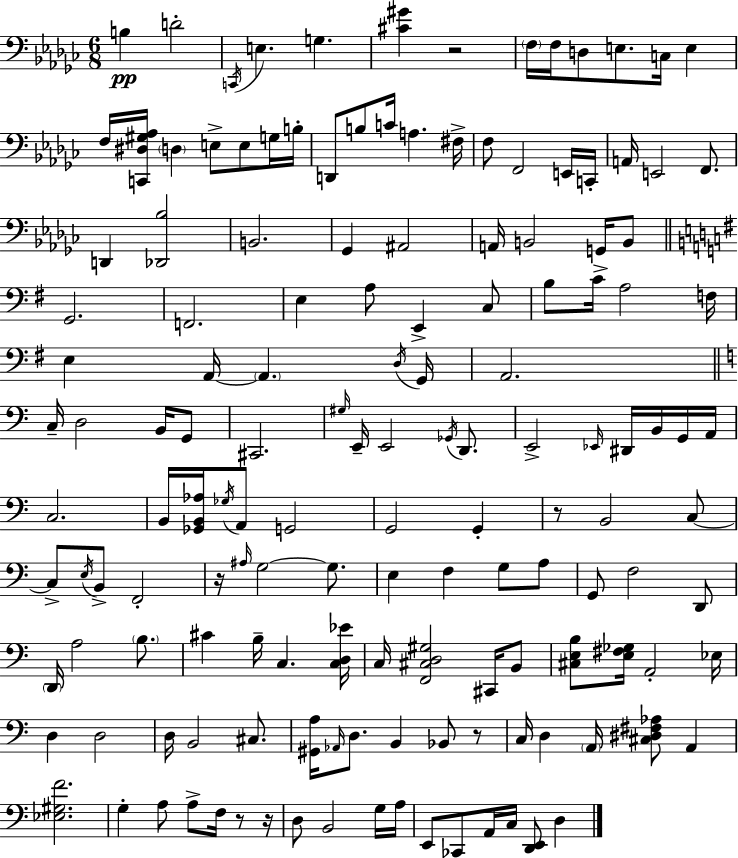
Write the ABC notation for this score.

X:1
T:
M:6/8
L:1/8
K:Ebm clef=bass
!pp!=B,2 .=D4 | {/=C,,/2} =E,3 =G,3 | [^C^G]2 z4 | F,/2 F,/2 =D, =E,3/2 =C,/2 =E,2 |
F,/2 [=C,,^D,^G,A,]/2 =D,2 !accent!=E, =E, =G,/2 .=B,/2 | =D,, =B, =C/2 =A,3 !accent!^F,/2 | F, F,,4 =E,,/2 .=C,,/2 | =A,,/2 =E,,4 F,,3/2 |
=D,,2 [_D,,B,]4 | =B,,6 | G,,2 ^A,,4 | =A,,/2 =B,,4 !accent!=G,,/2 =B,, ||
K:Em clef=bass
G,,6 | =F,,6 | E,2 A, !accent!E,,2 C, | B, C/2 A,4 =F,/2 |
E,2 A,,/2- A,,3 {/D,/2} G,,/2 | A,,6 ||
K:C clef=bass
!tenuto!C,/2 D,4 B,,/2 G,, | ^C,,6 | {^G,/2} !tenuto!E,,/2 E,,4 {/_G,,/2} D,,3/2 | !accent!E,,4 {_E,,/2} ^D,,/2 B,,/2 G,,/2 A,,/2 |
C,6 | B,,/2 [_G,,B,,_A,]/2 {/_G,/2} =A,, =G,,4 | G,,4 .G,,2 | z B,,4 C,- |
!accent!C, {/E,/2} !accent!B,, .F,,4 | z/2 {^A,/2} G,4- G,3/2 | E,2 F,2 G, A, | G,, F,4 D,, |
D,,/2 A,4 B,3/2 | ^C2 !tenuto!B,/2 =C,3 [=C,D,_E]/2 | C,/2 [F,,^C,D,^G,]4 ^C,,/2 B,, | [^C,E,B,] [E,^F,_G,]/2 .A,,4 _E,/2 |
D,2 D,4 | D,/2 B,,4 ^C,3/2 | [^G,,A,]/2 {_A,,/2} D,3/2 B,,2 _B,, z | C,/2 D,2 A,,/2 [^C,^D,^F,_A,] =A,,2 |
[_E,^G,F]6 | .G,2 A, !accent!A, F,/2 z z/2 | D, B,,4 G,/2 A,/2 | E,, _C,, A,,/2 =C,/2 [D,,E,,] D,2 |]